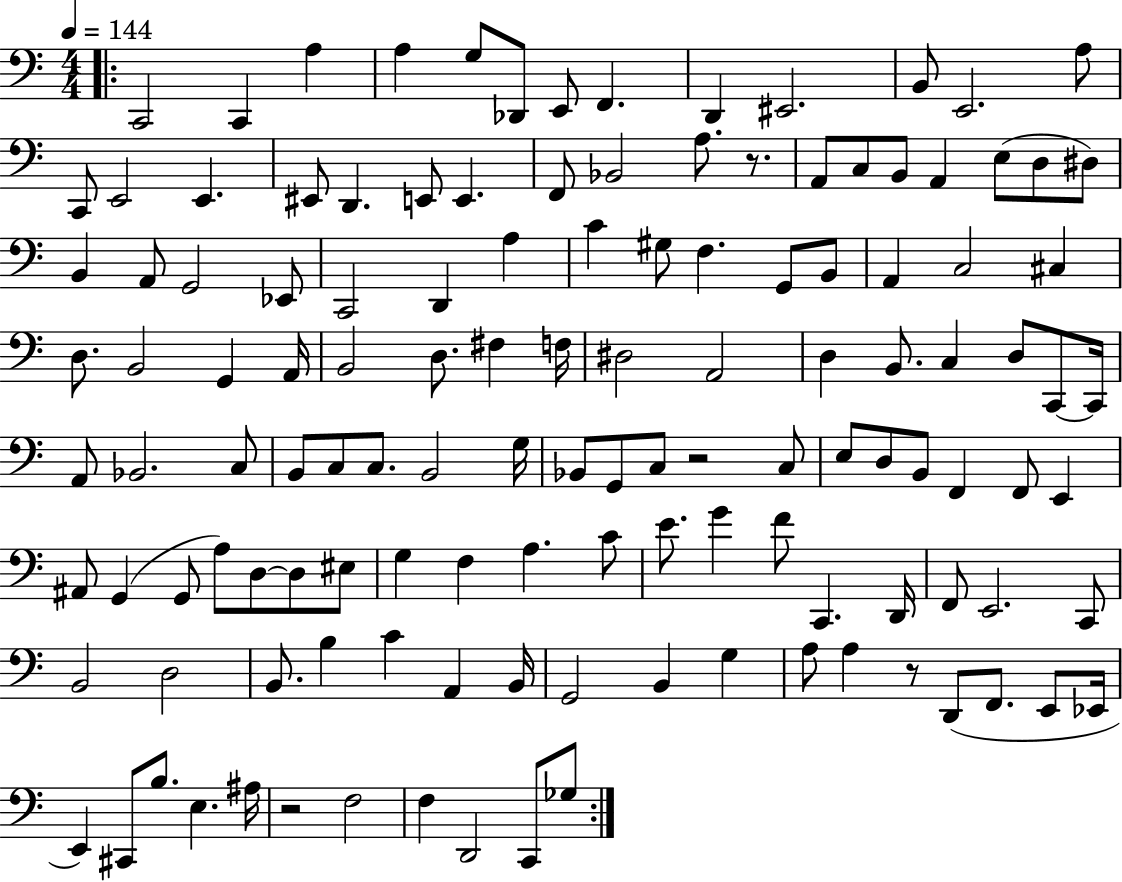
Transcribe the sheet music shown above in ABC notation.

X:1
T:
M:4/4
L:1/8
Q:1/4=144
K:C clef=bass
|: C,,4 C,,2 A,2 | A,2 G, _D,, E,, F,,3 | D,,2 ^E,,6 | B,, E,,6 A, |
C,, E,,4 E,,3 | ^E,, D,,3 =E,, =E,,3 | F,, _B,,4 A,3/2 z3/2 | A,, C, B,, A,,2 (E, D, ^D,) |
B,,2 A,, G,,4 _E,, | C,,4 D,,2 A,2 | C2 ^G, F,3 =G,, B,, | A,,2 C,4 ^C,2 |
D,3/2 B,,4 G,,2 A,,/2 | B,,4 D,3/2 ^F,2 =F,/2 | ^D,4 A,,4 | D,2 B,,3/2 C,2 D, C,,- C,,/2 |
A,, _B,,6 C, | B,, C, C,3/2 B,,4 G,/2 | _B,, G,, C, z4 C, | E, D, B,, F,,2 F,, E,,2 |
^A,, (G,,2 G,, =A,) D,- D, ^E, | G,2 F,2 A,3 C | E3/2 G2 F C,,3 D,,/2 | F,, E,,6 C,, |
B,,4 D,4 | B,,3/2 B,2 C2 A,,2 B,,/2 | G,,4 B,,2 G,2 | A, A,2 z (D,, F,,3/2 E,, _E,,/2 |
E,,2) ^C,, B,3/2 E,3 ^A,/2 | z4 F,4 | F,2 D,,4 C,, _G, :|